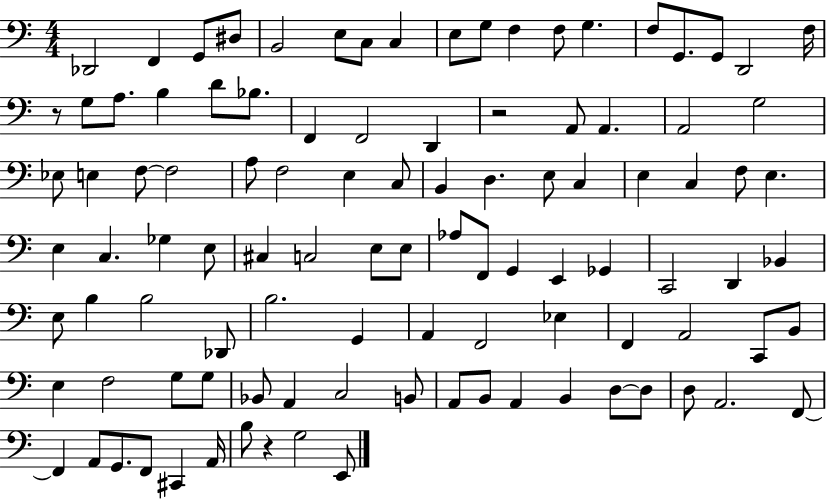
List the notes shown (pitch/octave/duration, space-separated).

Db2/h F2/q G2/e D#3/e B2/h E3/e C3/e C3/q E3/e G3/e F3/q F3/e G3/q. F3/e G2/e. G2/e D2/h F3/s R/e G3/e A3/e. B3/q D4/e Bb3/e. F2/q F2/h D2/q R/h A2/e A2/q. A2/h G3/h Eb3/e E3/q F3/e F3/h A3/e F3/h E3/q C3/e B2/q D3/q. E3/e C3/q E3/q C3/q F3/e E3/q. E3/q C3/q. Gb3/q E3/e C#3/q C3/h E3/e E3/e Ab3/e F2/e G2/q E2/q Gb2/q C2/h D2/q Bb2/q E3/e B3/q B3/h Db2/e B3/h. G2/q A2/q F2/h Eb3/q F2/q A2/h C2/e B2/e E3/q F3/h G3/e G3/e Bb2/e A2/q C3/h B2/e A2/e B2/e A2/q B2/q D3/e D3/e D3/e A2/h. F2/e F2/q A2/e G2/e. F2/e C#2/q A2/s B3/e R/q G3/h E2/e